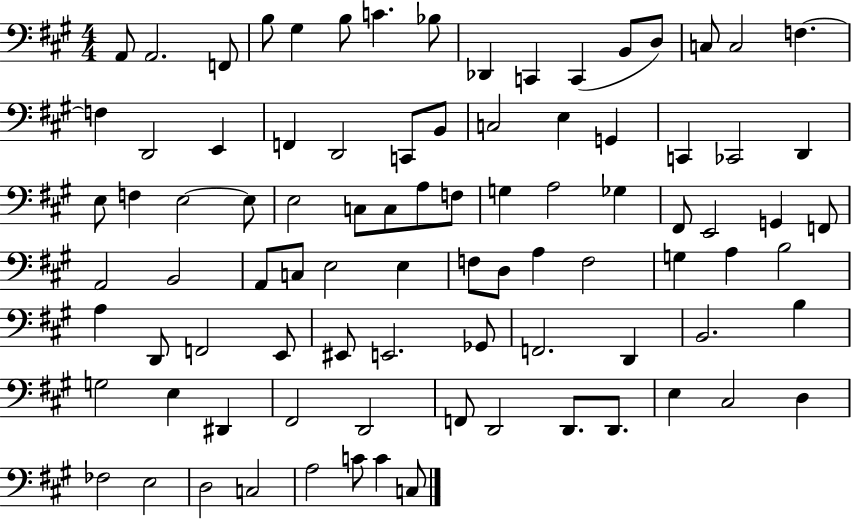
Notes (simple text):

A2/e A2/h. F2/e B3/e G#3/q B3/e C4/q. Bb3/e Db2/q C2/q C2/q B2/e D3/e C3/e C3/h F3/q. F3/q D2/h E2/q F2/q D2/h C2/e B2/e C3/h E3/q G2/q C2/q Cb2/h D2/q E3/e F3/q E3/h E3/e E3/h C3/e C3/e A3/e F3/e G3/q A3/h Gb3/q F#2/e E2/h G2/q F2/e A2/h B2/h A2/e C3/e E3/h E3/q F3/e D3/e A3/q F3/h G3/q A3/q B3/h A3/q D2/e F2/h E2/e E#2/e E2/h. Gb2/e F2/h. D2/q B2/h. B3/q G3/h E3/q D#2/q F#2/h D2/h F2/e D2/h D2/e. D2/e. E3/q C#3/h D3/q Fb3/h E3/h D3/h C3/h A3/h C4/e C4/q C3/e